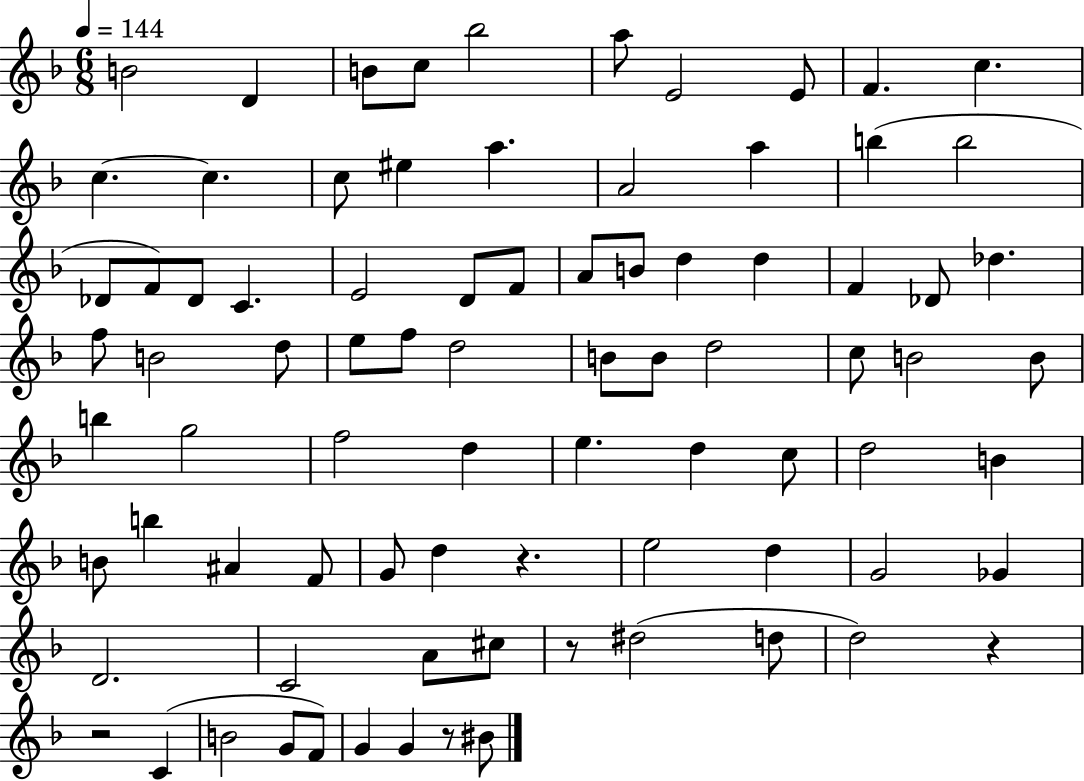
B4/h D4/q B4/e C5/e Bb5/h A5/e E4/h E4/e F4/q. C5/q. C5/q. C5/q. C5/e E#5/q A5/q. A4/h A5/q B5/q B5/h Db4/e F4/e Db4/e C4/q. E4/h D4/e F4/e A4/e B4/e D5/q D5/q F4/q Db4/e Db5/q. F5/e B4/h D5/e E5/e F5/e D5/h B4/e B4/e D5/h C5/e B4/h B4/e B5/q G5/h F5/h D5/q E5/q. D5/q C5/e D5/h B4/q B4/e B5/q A#4/q F4/e G4/e D5/q R/q. E5/h D5/q G4/h Gb4/q D4/h. C4/h A4/e C#5/e R/e D#5/h D5/e D5/h R/q R/h C4/q B4/h G4/e F4/e G4/q G4/q R/e B#4/e